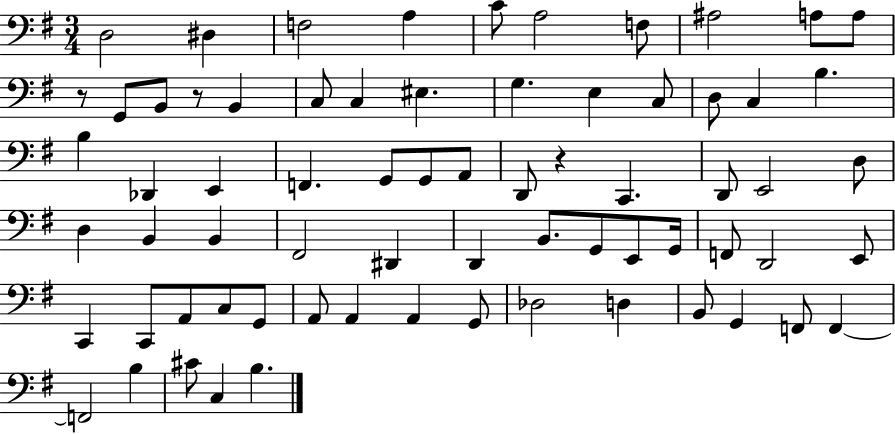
D3/h D#3/q F3/h A3/q C4/e A3/h F3/e A#3/h A3/e A3/e R/e G2/e B2/e R/e B2/q C3/e C3/q E#3/q. G3/q. E3/q C3/e D3/e C3/q B3/q. B3/q Db2/q E2/q F2/q. G2/e G2/e A2/e D2/e R/q C2/q. D2/e E2/h D3/e D3/q B2/q B2/q F#2/h D#2/q D2/q B2/e. G2/e E2/e G2/s F2/e D2/h E2/e C2/q C2/e A2/e C3/e G2/e A2/e A2/q A2/q G2/e Db3/h D3/q B2/e G2/q F2/e F2/q F2/h B3/q C#4/e C3/q B3/q.